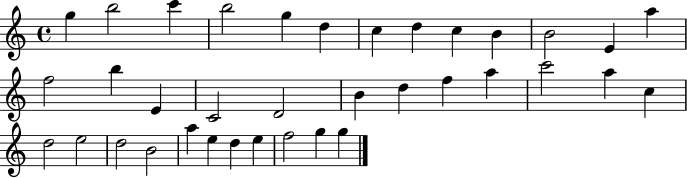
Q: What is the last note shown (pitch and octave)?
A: G5